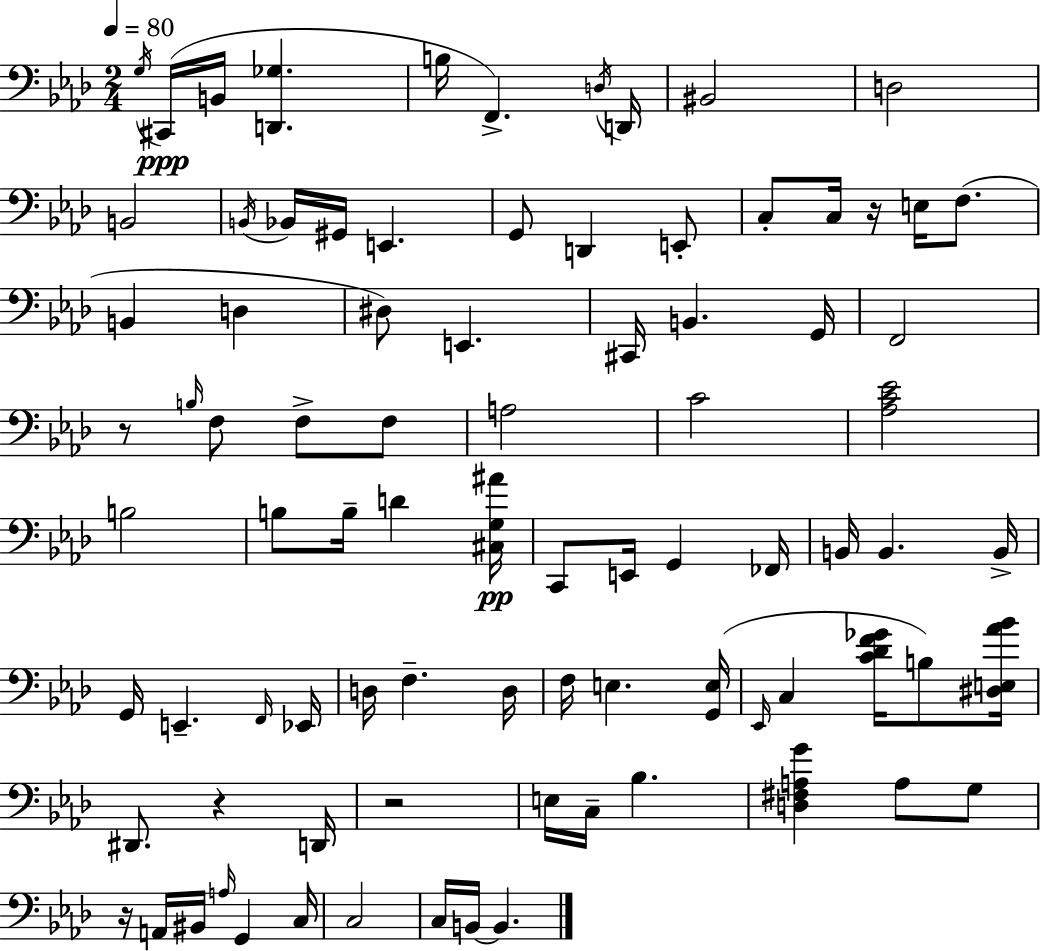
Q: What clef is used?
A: bass